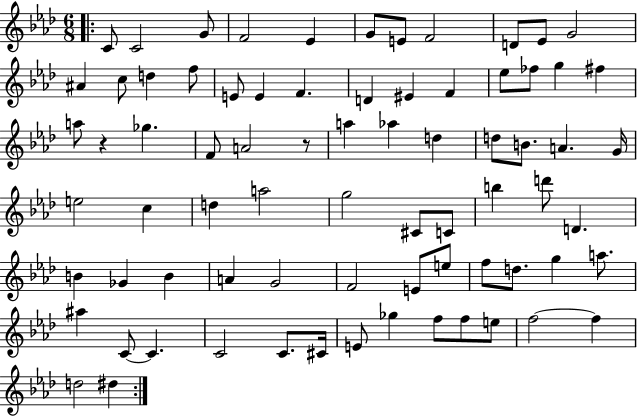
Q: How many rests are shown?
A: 2